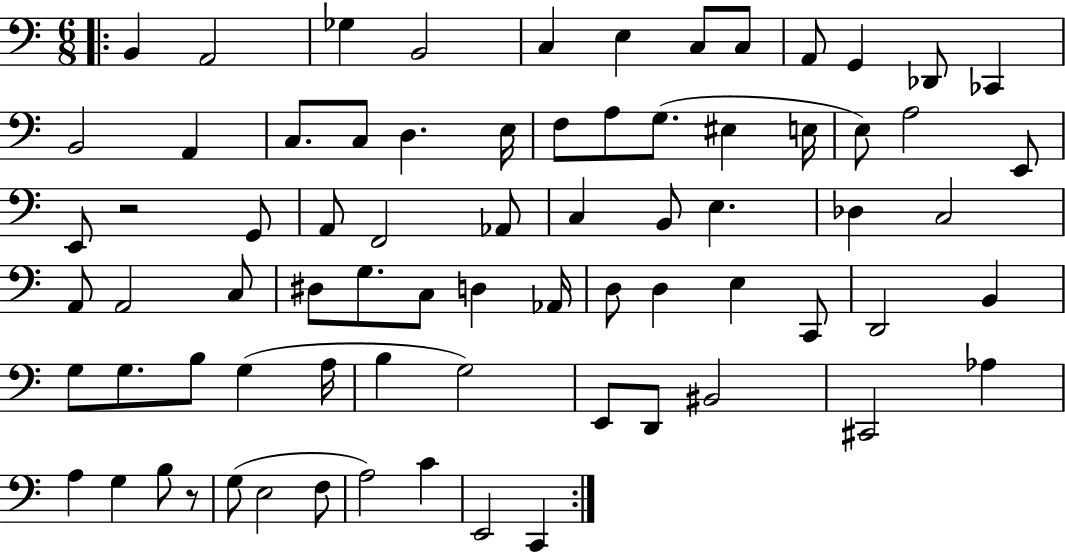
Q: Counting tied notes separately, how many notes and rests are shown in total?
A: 74